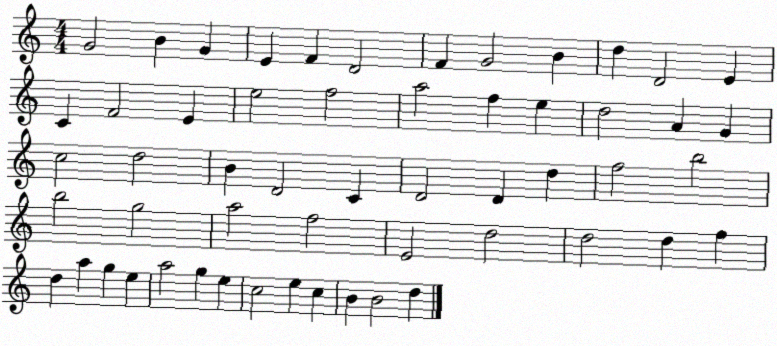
X:1
T:
M:4/4
L:1/8
K:C
G4 B2 G2 | E2 F2 D4 | F2 G4 B2 | d2 D4 E2 |
C2 F4 E2 | e4 f4 | a4 f2 e2 | d4 A2 G2 |
c4 d4 | B2 D4 C2 | D4 D2 d2 | f4 b4 |
b4 g4 | a4 f4 | E4 d4 | d4 d2 f2 |
d2 a2 g2 e2 | a4 g2 e2 | c4 e2 c2 | B2 B4 d2 |]